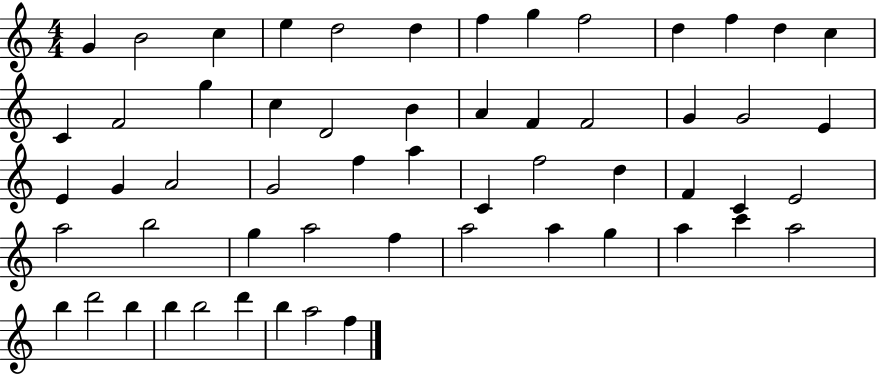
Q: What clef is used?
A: treble